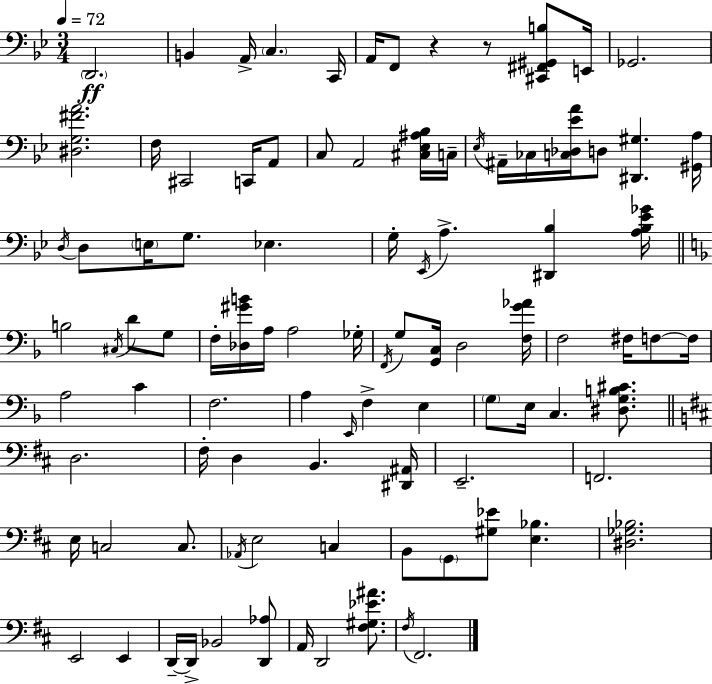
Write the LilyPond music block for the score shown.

{
  \clef bass
  \numericTimeSignature
  \time 3/4
  \key bes \major
  \tempo 4 = 72
  \parenthesize d,2.\ff | b,4 a,16-> \parenthesize c4. c,16 | a,16 f,8 r4 r8 <cis, fis, gis, b>8 e,16 | ges,2. | \break <dis g fis' a'>2. | f16 cis,2 c,16 a,8 | c8 a,2 <cis ees ais bes>16 c16-- | \acciaccatura { ees16 } ais,16-- ces16 <c des ees' a'>16 d8 <dis, gis>4. <gis, a>16 | \break \acciaccatura { d16 } d8 \parenthesize e16 g8. ees4. | g16-. \acciaccatura { ees,16 } a4.-> <dis, bes>4 <a bes ees' ges'>16 | \bar "||" \break \key d \minor b2 \acciaccatura { cis16 } d'8 g8 | f16-. <des gis' b'>16 a16 a2 ges16-. | \acciaccatura { f,16 } g8 <g, c>16 d2 <f g' aes'>16 | f2 fis16 f8~ f16 | \break a2 c'4 | f2. | a4 \grace { e,16 } f4-> e4 | \parenthesize g8 e16 c4. <dis g b cis'>8. | \break \bar "||" \break \key d \major d2. | fis16-. d4 b,4. <dis, ais,>16 | e,2.-- | f,2. | \break e16 c2 c8. | \acciaccatura { aes,16 } e2 c4 | b,8 \parenthesize g,8 <gis ees'>8 <e bes>4. | <dis ges bes>2. | \break e,2 e,4 | d,16--~ d,16-> bes,2 <d, aes>8 | a,16 d,2 <fis gis ees' ais'>8. | \acciaccatura { fis16 } fis,2. | \break \bar "|."
}